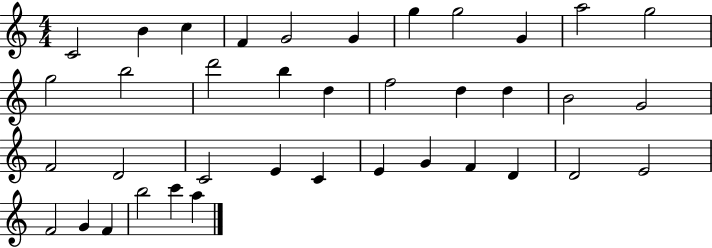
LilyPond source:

{
  \clef treble
  \numericTimeSignature
  \time 4/4
  \key c \major
  c'2 b'4 c''4 | f'4 g'2 g'4 | g''4 g''2 g'4 | a''2 g''2 | \break g''2 b''2 | d'''2 b''4 d''4 | f''2 d''4 d''4 | b'2 g'2 | \break f'2 d'2 | c'2 e'4 c'4 | e'4 g'4 f'4 d'4 | d'2 e'2 | \break f'2 g'4 f'4 | b''2 c'''4 a''4 | \bar "|."
}